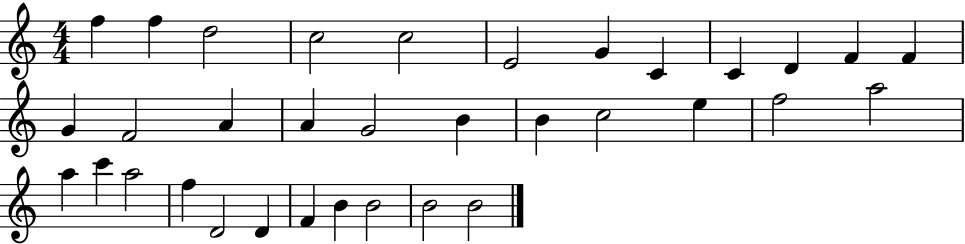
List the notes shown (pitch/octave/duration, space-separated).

F5/q F5/q D5/h C5/h C5/h E4/h G4/q C4/q C4/q D4/q F4/q F4/q G4/q F4/h A4/q A4/q G4/h B4/q B4/q C5/h E5/q F5/h A5/h A5/q C6/q A5/h F5/q D4/h D4/q F4/q B4/q B4/h B4/h B4/h